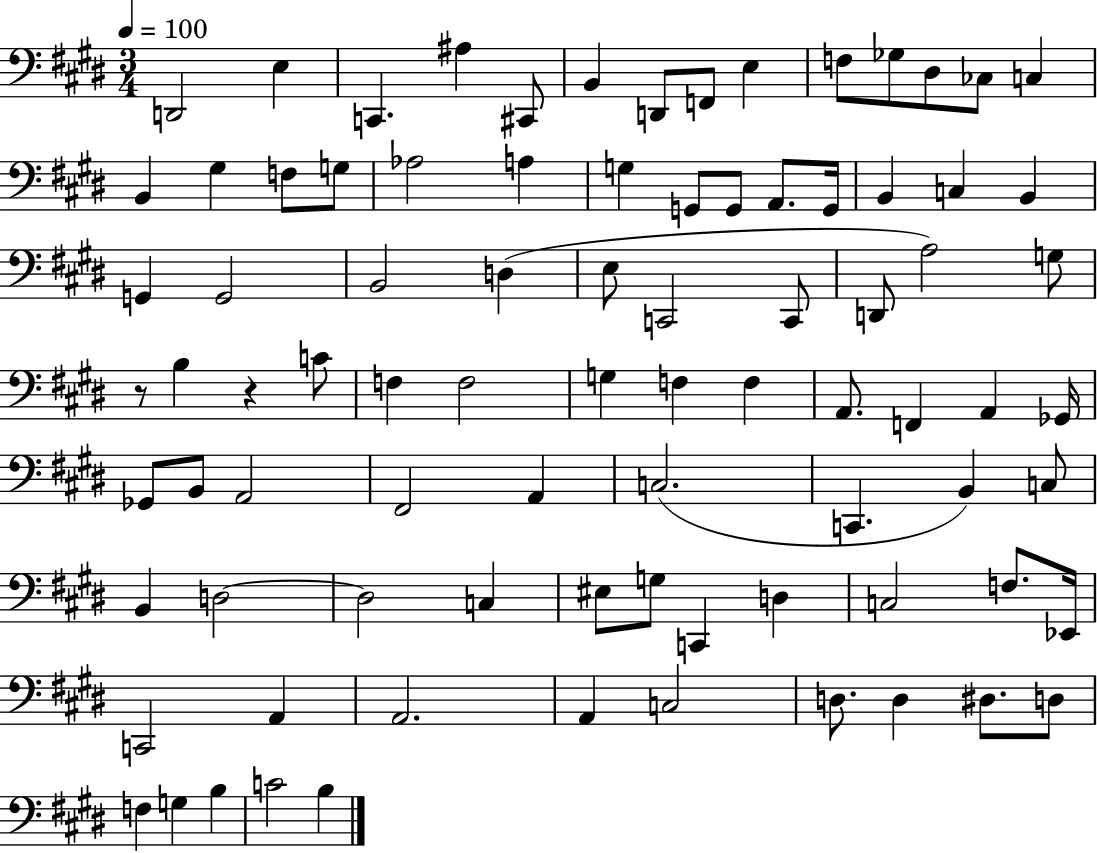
D2/h E3/q C2/q. A#3/q C#2/e B2/q D2/e F2/e E3/q F3/e Gb3/e D#3/e Cb3/e C3/q B2/q G#3/q F3/e G3/e Ab3/h A3/q G3/q G2/e G2/e A2/e. G2/s B2/q C3/q B2/q G2/q G2/h B2/h D3/q E3/e C2/h C2/e D2/e A3/h G3/e R/e B3/q R/q C4/e F3/q F3/h G3/q F3/q F3/q A2/e. F2/q A2/q Gb2/s Gb2/e B2/e A2/h F#2/h A2/q C3/h. C2/q. B2/q C3/e B2/q D3/h D3/h C3/q E#3/e G3/e C2/q D3/q C3/h F3/e. Eb2/s C2/h A2/q A2/h. A2/q C3/h D3/e. D3/q D#3/e. D3/e F3/q G3/q B3/q C4/h B3/q